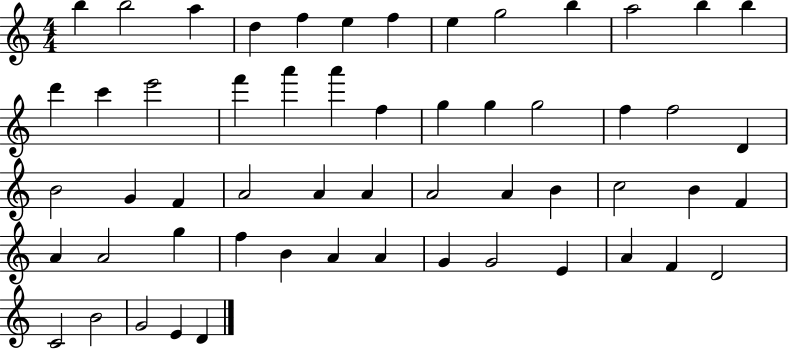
{
  \clef treble
  \numericTimeSignature
  \time 4/4
  \key c \major
  b''4 b''2 a''4 | d''4 f''4 e''4 f''4 | e''4 g''2 b''4 | a''2 b''4 b''4 | \break d'''4 c'''4 e'''2 | f'''4 a'''4 a'''4 f''4 | g''4 g''4 g''2 | f''4 f''2 d'4 | \break b'2 g'4 f'4 | a'2 a'4 a'4 | a'2 a'4 b'4 | c''2 b'4 f'4 | \break a'4 a'2 g''4 | f''4 b'4 a'4 a'4 | g'4 g'2 e'4 | a'4 f'4 d'2 | \break c'2 b'2 | g'2 e'4 d'4 | \bar "|."
}